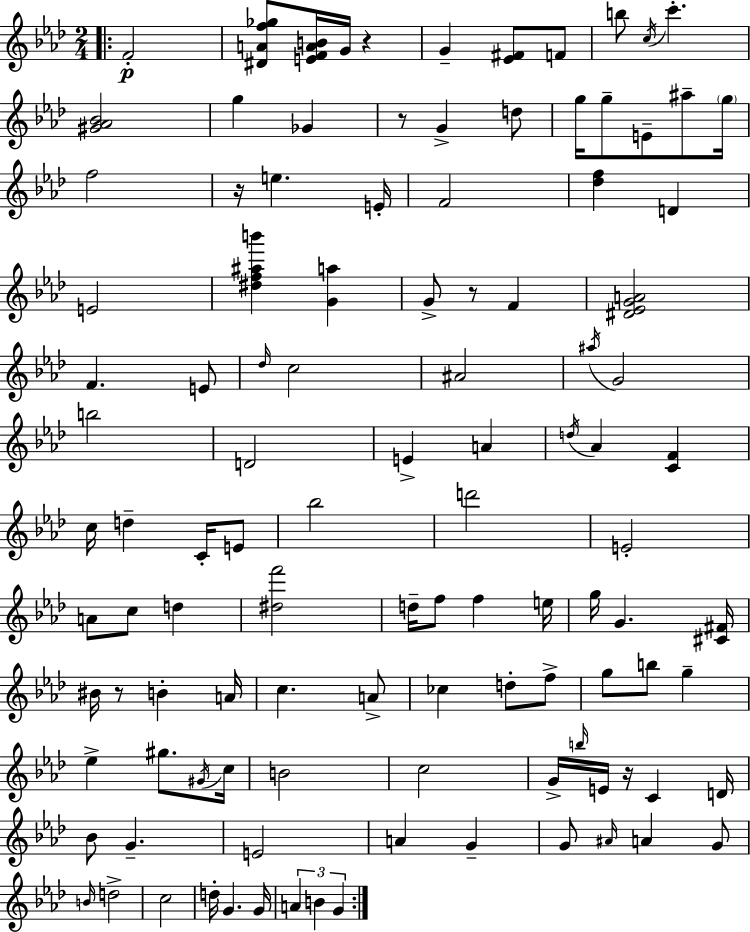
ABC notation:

X:1
T:
M:2/4
L:1/8
K:Ab
|: !p!.F4 | [^D=Af_g] [=EF=A=B]/2 =G/2 z2 | !tenuto!G2 [E^F] =F | =b {/c/2} .c'3 |
[^GAB]4 | g2 _G2 | z !accent!G2 =d | g/2 !tenuto!g !tenuto!=E !tenuto!^a g/2 |
f4 | z/2 =e3 .=E/2 | F4 | [df]2 =D2 |
=E4 | [^df^a=b']2 [G=a]2 | !accent!G z F2 | [^DEG=A]4 |
F3 =E | {d/2} c4 | ^A4 | {/^a/2} G4 |
=b4 | =D4 | !accent!=E2 =A2 | {/=d/2} A2 [CF]2 |
c/2 !tenuto!=d2 .C/2 =E | b4 | =d'4 | .=E4 |
=A c =d2 | [^df']4 | !tenuto!=d/2 f f2 =e/2 | g/2 G3 [^C^F]/2 |
^B/2 z .=B2 =A/2 | c3 !accent!=A | _c2 .=d !accent!f | g =b !tenuto!g2 |
!accent!e2 ^g3/2 {/^G/2} c/2 | =B4 | c4 | !accent!G/2 {=b/2} =E/2 z/2 C2 =D/2 |
B !tenuto!G3 | =E4 | =A2 !tenuto!G2 | G {^A/2} =A2 G |
{=B/2} !accent!=d4 | c4 | .=d/2 G3 G/2 | (3=A2 =B2 G2 :|